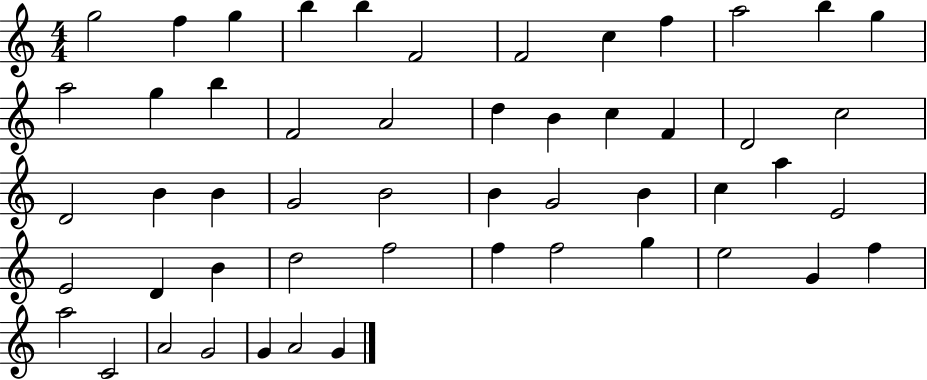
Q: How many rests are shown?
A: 0